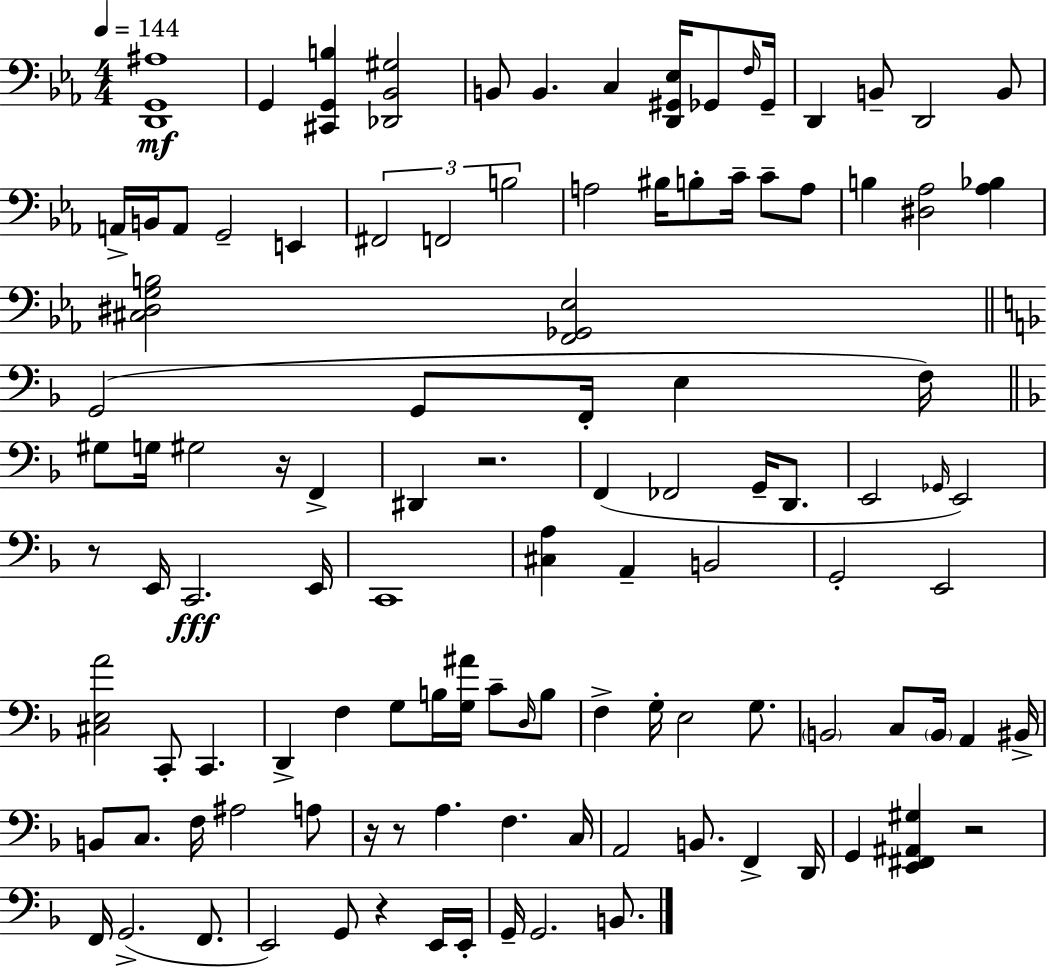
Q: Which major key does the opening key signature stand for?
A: Eb major